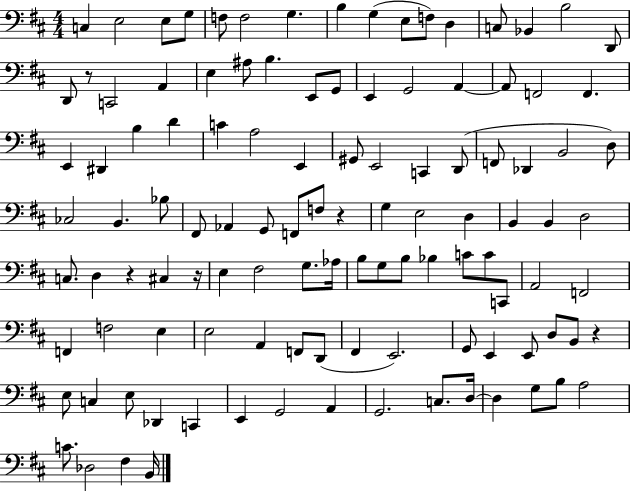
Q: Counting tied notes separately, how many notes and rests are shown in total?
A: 113